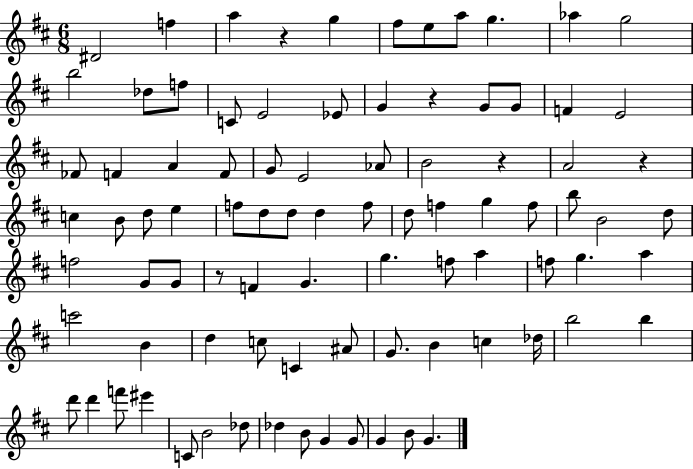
D#4/h F5/q A5/q R/q G5/q F#5/e E5/e A5/e G5/q. Ab5/q G5/h B5/h Db5/e F5/e C4/e E4/h Eb4/e G4/q R/q G4/e G4/e F4/q E4/h Fb4/e F4/q A4/q F4/e G4/e E4/h Ab4/e B4/h R/q A4/h R/q C5/q B4/e D5/e E5/q F5/e D5/e D5/e D5/q F5/e D5/e F5/q G5/q F5/e B5/e B4/h D5/e F5/h G4/e G4/e R/e F4/q G4/q. G5/q. F5/e A5/q F5/e G5/q. A5/q C6/h B4/q D5/q C5/e C4/q A#4/e G4/e. B4/q C5/q Db5/s B5/h B5/q D6/e D6/q F6/e E#6/q C4/e B4/h Db5/e Db5/q B4/e G4/q G4/e G4/q B4/e G4/q.